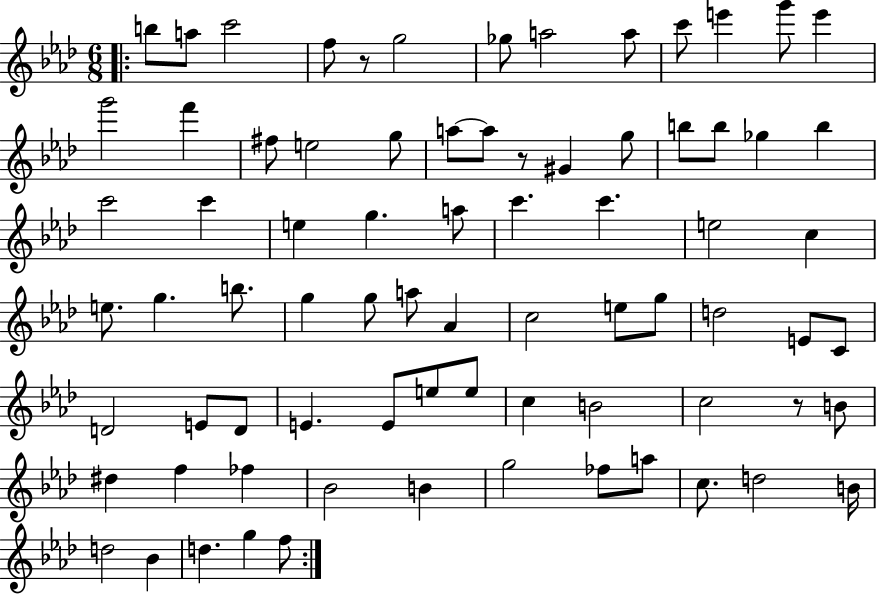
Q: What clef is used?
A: treble